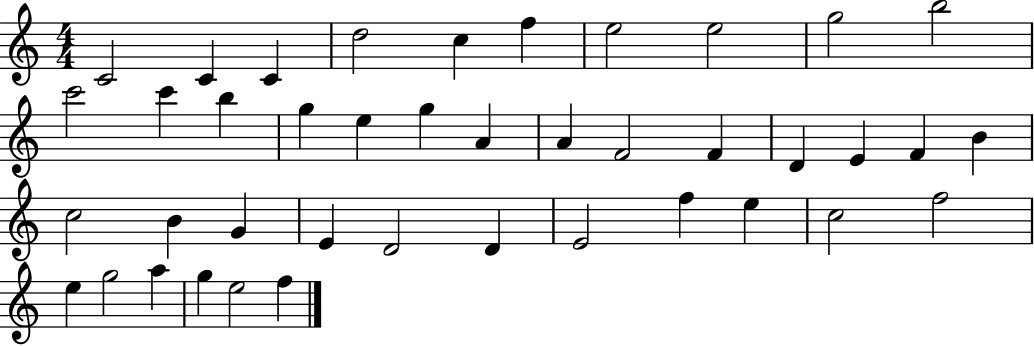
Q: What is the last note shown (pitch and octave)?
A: F5